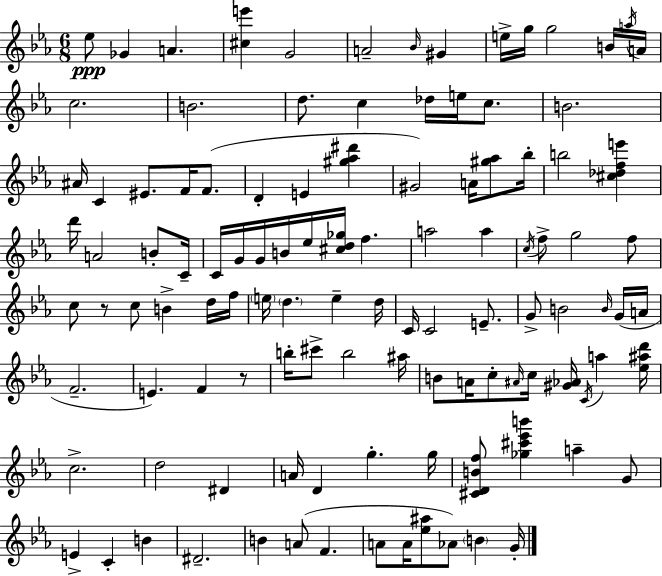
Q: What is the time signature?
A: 6/8